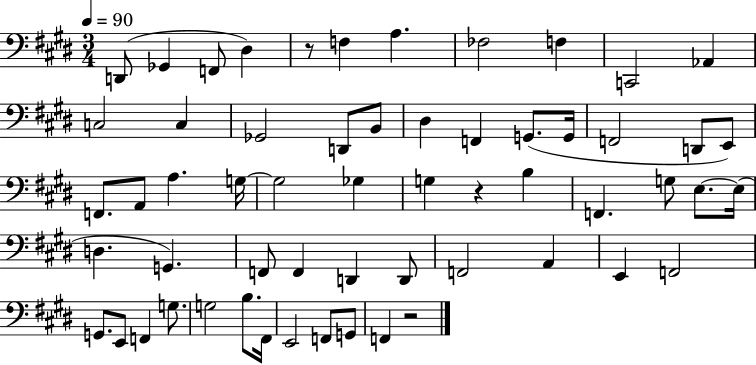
{
  \clef bass
  \numericTimeSignature
  \time 3/4
  \key e \major
  \tempo 4 = 90
  d,8( ges,4 f,8 dis4) | r8 f4 a4. | fes2 f4 | c,2 aes,4 | \break c2 c4 | ges,2 d,8 b,8 | dis4 f,4 g,8.( g,16 | f,2 d,8 e,8) | \break f,8. a,8 a4. g16~ | g2 ges4 | g4 r4 b4 | f,4. g8 e8.~ e16( | \break d4. g,4.) | f,8 f,4 d,4 d,8 | f,2 a,4 | e,4 f,2 | \break g,8. e,8 f,4 g8. | g2 b8. fis,16 | e,2 f,8 g,8 | f,4 r2 | \break \bar "|."
}